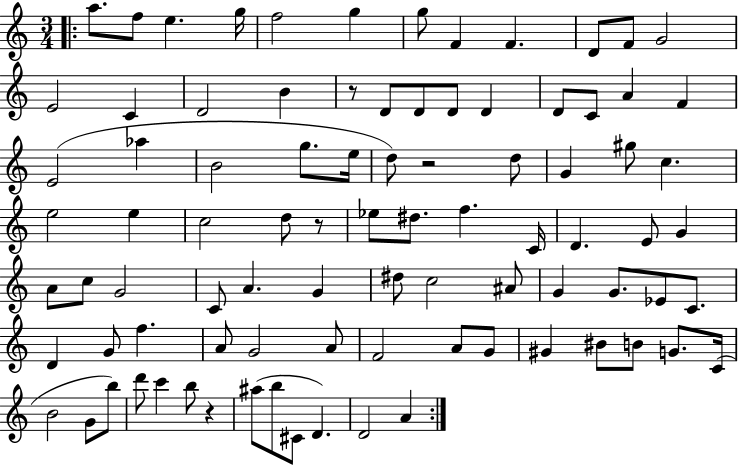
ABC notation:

X:1
T:
M:3/4
L:1/8
K:C
|: a3/2 f e3 g/2 | f4 g2 | g F2 F3 | D F G4 |
E4 C2 | D4 B2 | z D D D D2 | D C A2 F2 |
(E4 _a2 | B4 g3/2 e/2 | d) z4 d | G2 ^g c3 |
e4 e2 | c4 d z | _e ^d3/2 f3 C/2 | D3 E G2 |
A c G4 | C A3 G2 | ^d c4 ^A | G2 G3/2 _E C3/2 |
D2 G f3 | A G4 A | F4 A G | ^G2 ^B =B =G3/2 (C/2 |
B4 G b) | d' c'2 b z2 | (^a b ^C D3) | D4 A2 :|